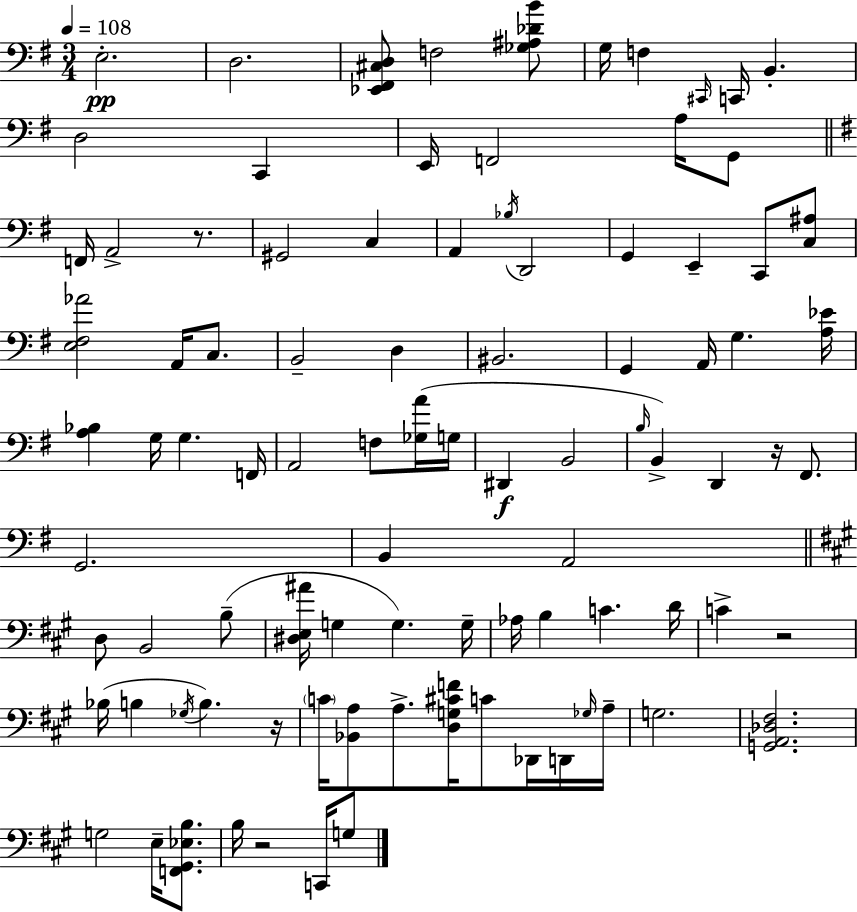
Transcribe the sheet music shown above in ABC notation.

X:1
T:
M:3/4
L:1/8
Q:1/4=108
K:Em clef=bass
!pp!.E,6 | D,6 | [_E,,F,,^C,D,] =F,4 [_G,^A,_DB] | G,/2 =F,2 {^C,,/2} =C,,/2 .B,,3 |
D,4 C,,2 | E,,/2 =F,,4 A,/2 G,, ||
K:G clef=bass
=F,,/2 !accent!A,,4 z3/2 | ^G,,4 C,2 | A,,2 {/_B,/2} D,,4 | G,,2 !tenuto!E,,2 C,, [C,^A,] |
[E,F,_A]4 =A,,/2 C,3/2 | !tenuto!B,,4 D,2 | ^B,,6 | G,,2 A,,/2 G,3 [A,_E]/2 |
[A,_B,]2 G,/2 G,3 =F,,/2 | A,,4 =F, ([_G,A]/2 =G,/2 | !f!^D,,2 B,,4 | {B,/2} !accent!B,,2) D,,2 z/2 F,,3/2 |
G,,6 | B,,2 A,,4 ||
K:A clef=bass
D, B,,4 (!tenuto!B, | [^D,E,^A]/2 =G,2 =G,3) !tenuto!=G,/2 | _A,/2 B,2 =C3 D/2 | !accent!=C2 z4 |
(_B,/2 =B,2 {/_G,/2} =B,3) z/2 | =C/2 [_B,,A,] !accent!A,3/2 [D,=G,^C=F]/2 =C _D,,/2 =D,,/2 {_G,/2} !tenuto!A,/2 | =G,6 | [=G,,A,,_D,F,]6 |
=G,4 !tenuto!E,/2 [=F,,^G,,_E,B,]3/2 | B,/2 z4 =C,,/2 =G, |]